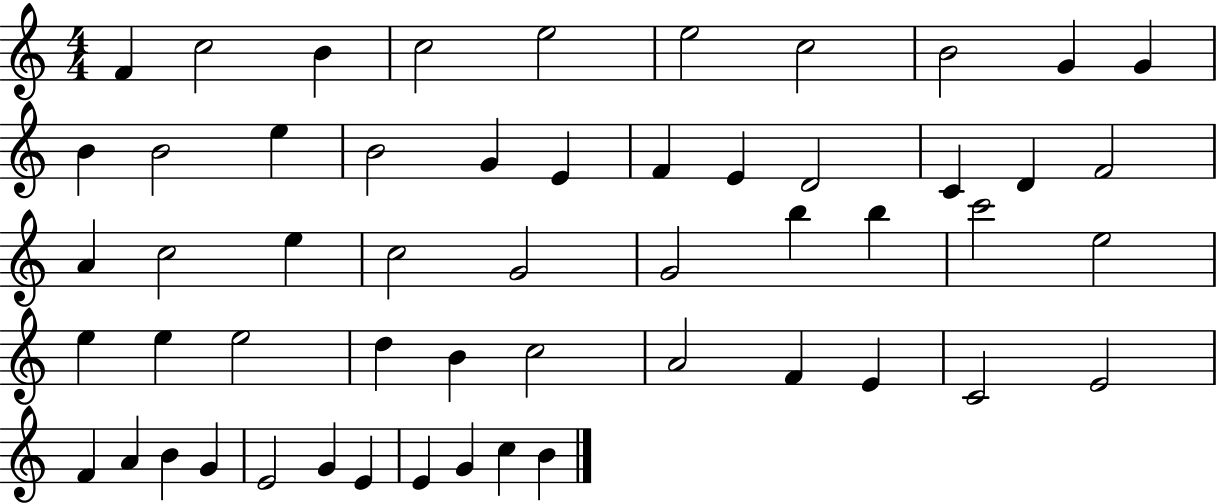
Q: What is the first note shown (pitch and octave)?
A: F4